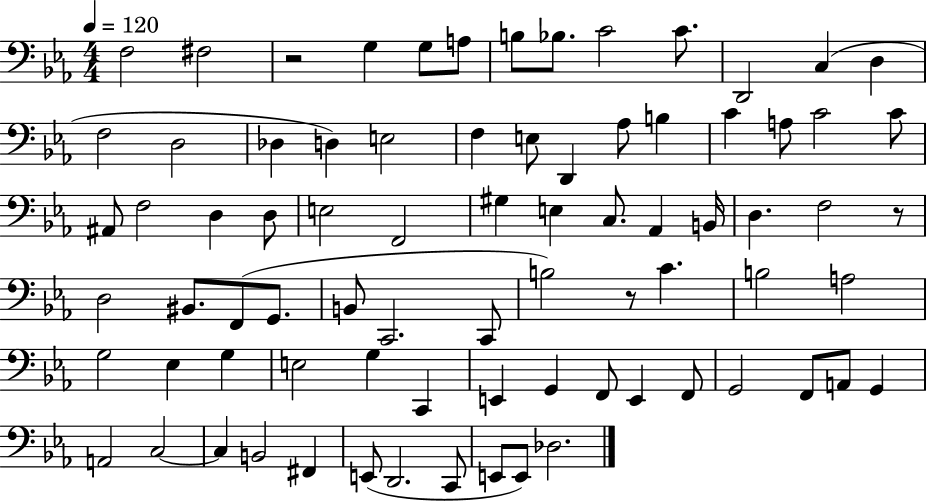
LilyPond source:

{
  \clef bass
  \numericTimeSignature
  \time 4/4
  \key ees \major
  \tempo 4 = 120
  f2 fis2 | r2 g4 g8 a8 | b8 bes8. c'2 c'8. | d,2 c4( d4 | \break f2 d2 | des4 d4) e2 | f4 e8 d,4 aes8 b4 | c'4 a8 c'2 c'8 | \break ais,8 f2 d4 d8 | e2 f,2 | gis4 e4 c8. aes,4 b,16 | d4. f2 r8 | \break d2 bis,8. f,8( g,8. | b,8 c,2. c,8 | b2) r8 c'4. | b2 a2 | \break g2 ees4 g4 | e2 g4 c,4 | e,4 g,4 f,8 e,4 f,8 | g,2 f,8 a,8 g,4 | \break a,2 c2~ | c4 b,2 fis,4 | e,8( d,2. c,8 | e,8 e,8) des2. | \break \bar "|."
}